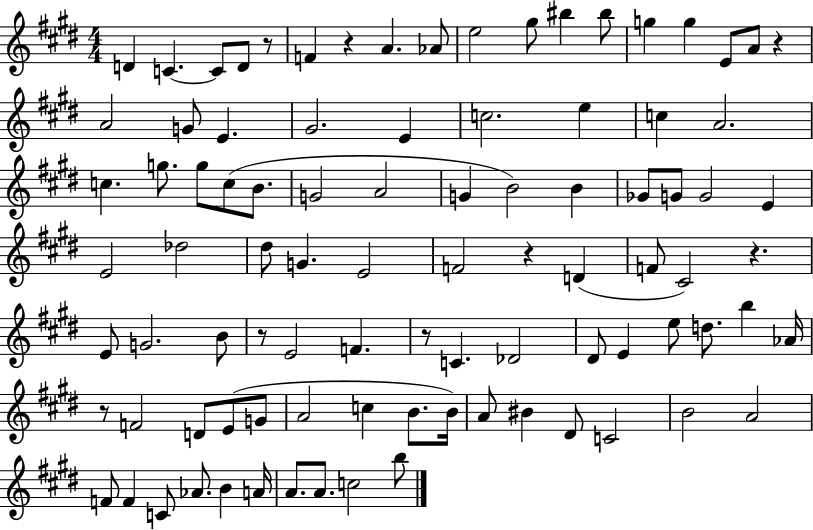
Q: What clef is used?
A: treble